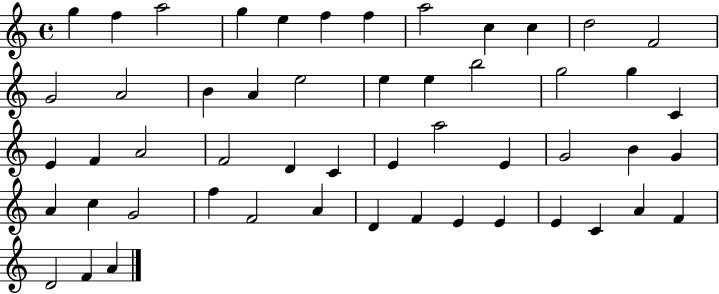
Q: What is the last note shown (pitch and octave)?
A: A4